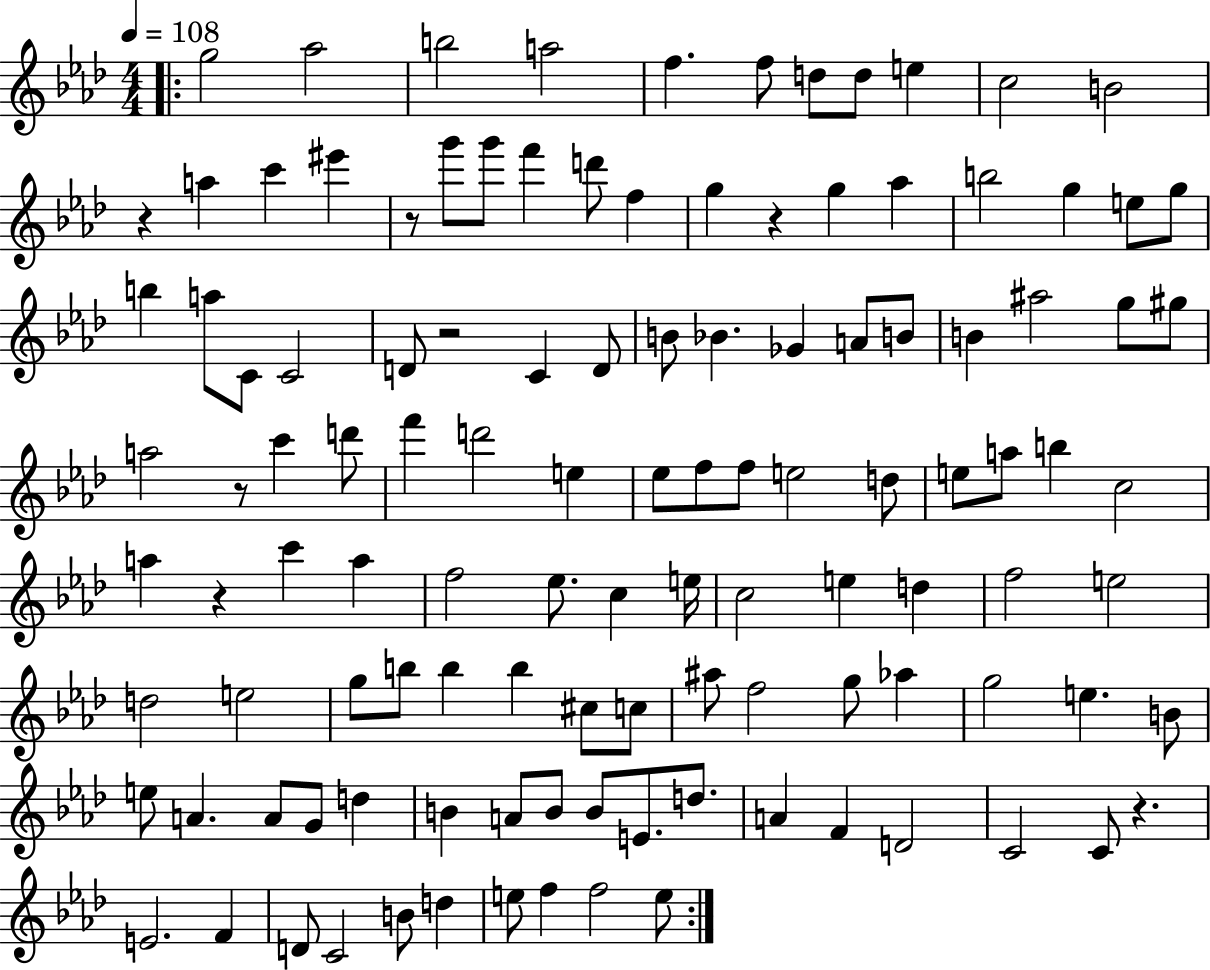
G5/h Ab5/h B5/h A5/h F5/q. F5/e D5/e D5/e E5/q C5/h B4/h R/q A5/q C6/q E#6/q R/e G6/e G6/e F6/q D6/e F5/q G5/q R/q G5/q Ab5/q B5/h G5/q E5/e G5/e B5/q A5/e C4/e C4/h D4/e R/h C4/q D4/e B4/e Bb4/q. Gb4/q A4/e B4/e B4/q A#5/h G5/e G#5/e A5/h R/e C6/q D6/e F6/q D6/h E5/q Eb5/e F5/e F5/e E5/h D5/e E5/e A5/e B5/q C5/h A5/q R/q C6/q A5/q F5/h Eb5/e. C5/q E5/s C5/h E5/q D5/q F5/h E5/h D5/h E5/h G5/e B5/e B5/q B5/q C#5/e C5/e A#5/e F5/h G5/e Ab5/q G5/h E5/q. B4/e E5/e A4/q. A4/e G4/e D5/q B4/q A4/e B4/e B4/e E4/e. D5/e. A4/q F4/q D4/h C4/h C4/e R/q. E4/h. F4/q D4/e C4/h B4/e D5/q E5/e F5/q F5/h E5/e